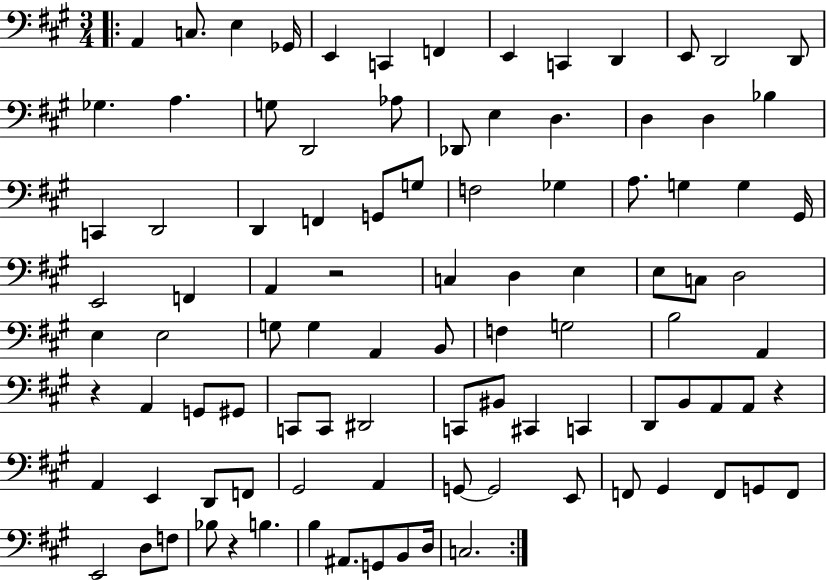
X:1
T:
M:3/4
L:1/8
K:A clef=bass
|: A,,2 =C,3/2 E,2 _G,,/2 | E,,2 =C,,2 =F,,2 | E,,2 =C,,2 D,,2 | E,, D,,4 D,, |
_G,3 A,3 | =G, D,,4 _A, | _D,, E,2 =D,3 | D,2 D,2 _B,2 |
=C,,2 D,,4 | D,,2 =F,,2 =G,, =G, | =F,4 _G,2 | A,3/2 =G,2 =G,2 ^G,,/2 |
E,,4 =F,,2 | A,,2 z4 | =C,2 D,2 E,2 | E, =C, D,4 |
E,2 E,4 | =G, =G,2 A,,2 B,, | =F,2 =G,4 | B,4 A,,2 |
z2 A,,2 =G,, ^G,, | =C,, =C,, ^D,,4 | =C,, ^B,, ^C,,2 =C,,2 | D,, B,, A,, A,, z2 |
A,,2 E,,2 D,, =F,, | G,,4 A,,2 | =G,,- =G,,4 E,, | =F,, G,,2 =F,, =G,, =F,, |
E,,4 D, =F, | _B, z2 =B,3 | B,2 ^A,,3/2 =G,, B,, D,/2 | =C,6 :|